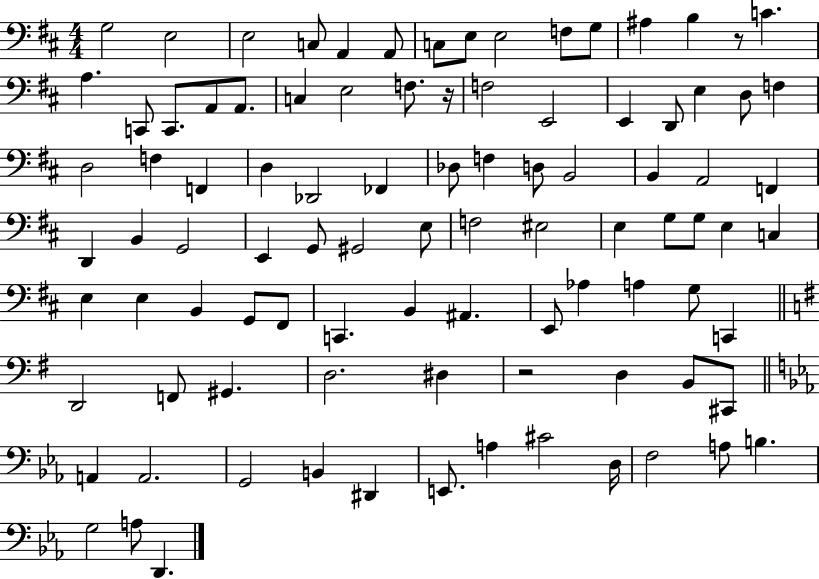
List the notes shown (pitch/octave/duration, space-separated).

G3/h E3/h E3/h C3/e A2/q A2/e C3/e E3/e E3/h F3/e G3/e A#3/q B3/q R/e C4/q. A3/q. C2/e C2/e. A2/e A2/e. C3/q E3/h F3/e. R/s F3/h E2/h E2/q D2/e E3/q D3/e F3/q D3/h F3/q F2/q D3/q Db2/h Fb2/q Db3/e F3/q D3/e B2/h B2/q A2/h F2/q D2/q B2/q G2/h E2/q G2/e G#2/h E3/e F3/h E#3/h E3/q G3/e G3/e E3/q C3/q E3/q E3/q B2/q G2/e F#2/e C2/q. B2/q A#2/q. E2/e Ab3/q A3/q G3/e C2/q D2/h F2/e G#2/q. D3/h. D#3/q R/h D3/q B2/e C#2/e A2/q A2/h. G2/h B2/q D#2/q E2/e. A3/q C#4/h D3/s F3/h A3/e B3/q. G3/h A3/e D2/q.